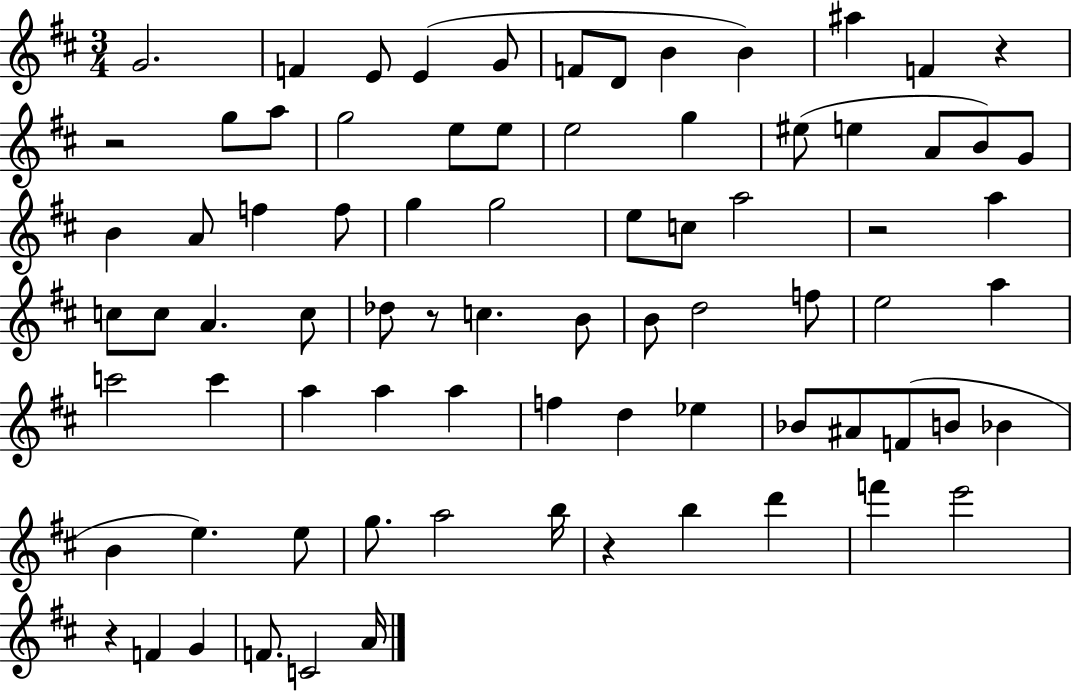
G4/h. F4/q E4/e E4/q G4/e F4/e D4/e B4/q B4/q A#5/q F4/q R/q R/h G5/e A5/e G5/h E5/e E5/e E5/h G5/q E#5/e E5/q A4/e B4/e G4/e B4/q A4/e F5/q F5/e G5/q G5/h E5/e C5/e A5/h R/h A5/q C5/e C5/e A4/q. C5/e Db5/e R/e C5/q. B4/e B4/e D5/h F5/e E5/h A5/q C6/h C6/q A5/q A5/q A5/q F5/q D5/q Eb5/q Bb4/e A#4/e F4/e B4/e Bb4/q B4/q E5/q. E5/e G5/e. A5/h B5/s R/q B5/q D6/q F6/q E6/h R/q F4/q G4/q F4/e. C4/h A4/s